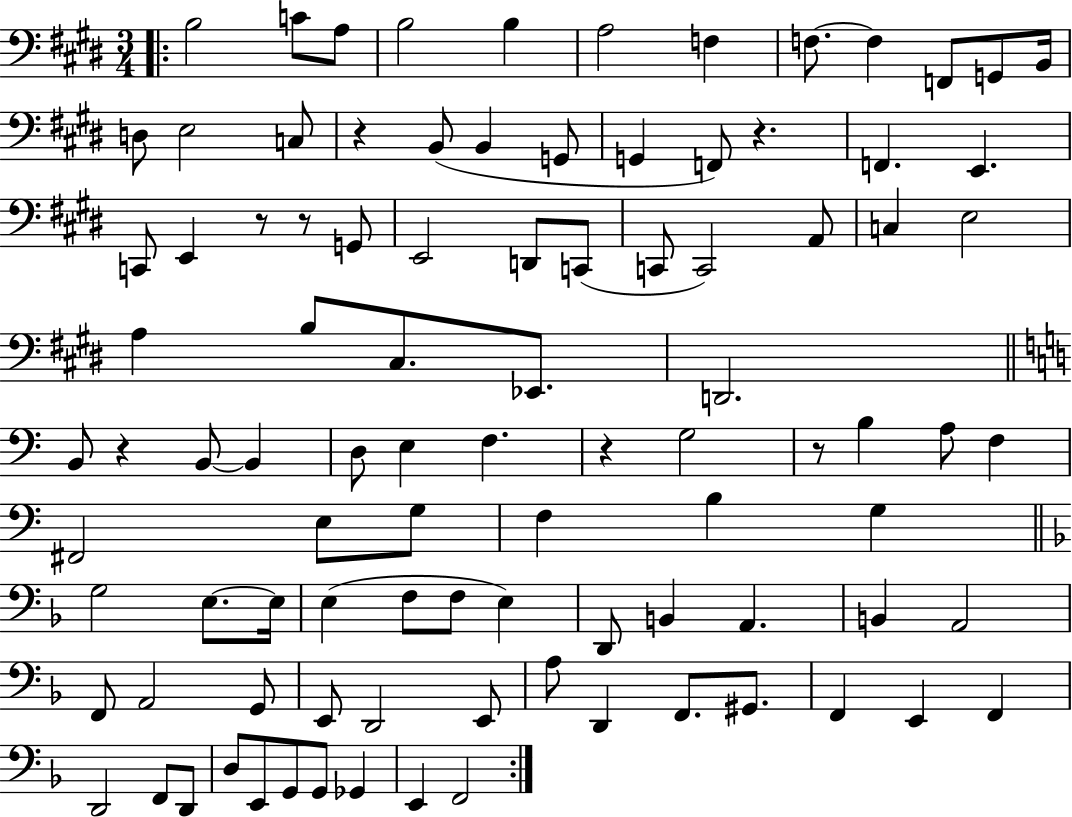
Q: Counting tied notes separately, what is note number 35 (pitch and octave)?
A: B3